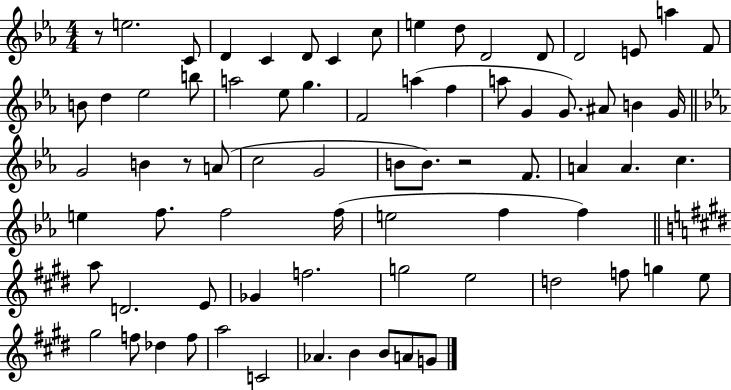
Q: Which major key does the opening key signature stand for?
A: Eb major